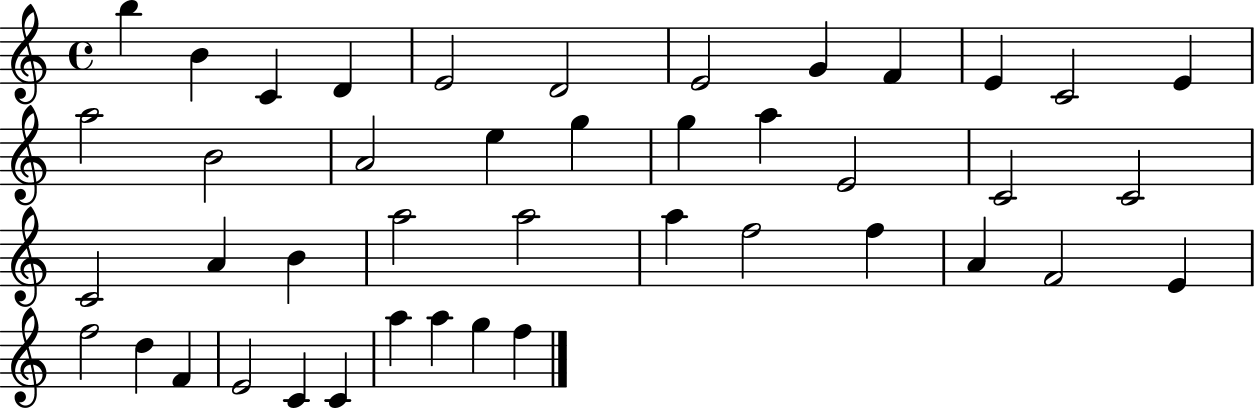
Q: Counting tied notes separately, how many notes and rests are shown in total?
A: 43